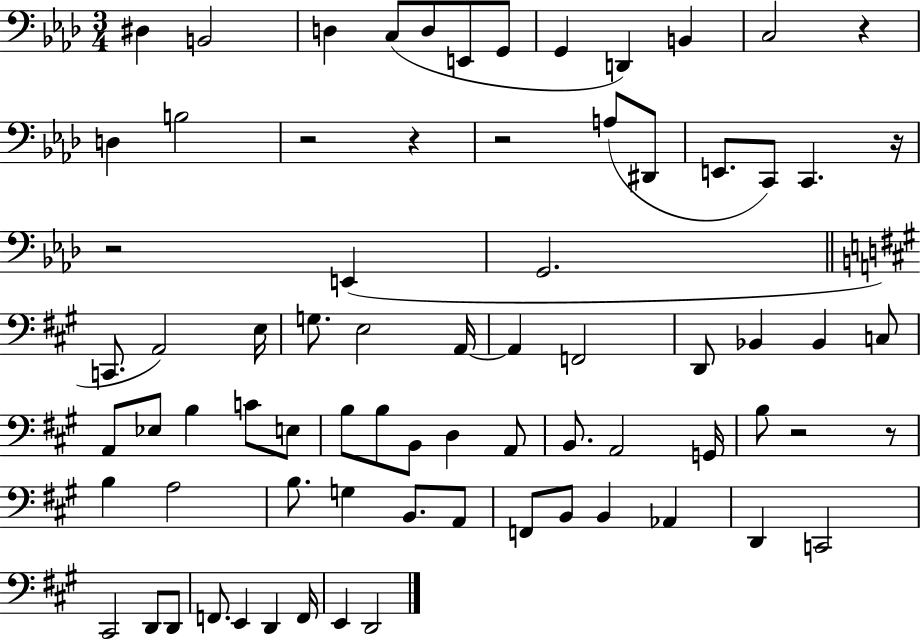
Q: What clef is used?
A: bass